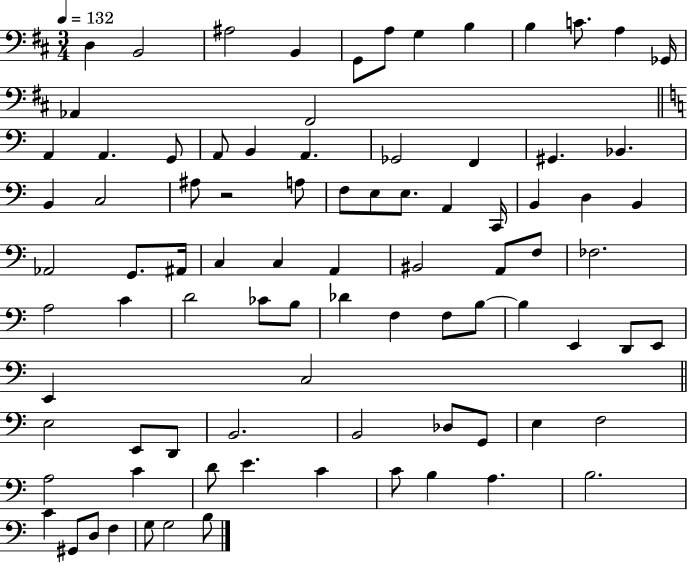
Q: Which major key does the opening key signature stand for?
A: D major